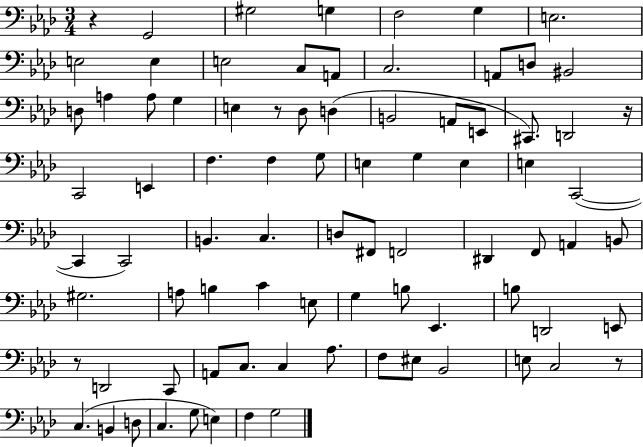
{
  \clef bass
  \numericTimeSignature
  \time 3/4
  \key aes \major
  r4 g,2 | gis2 g4 | f2 g4 | e2. | \break e2 e4 | e2 c8 a,8 | c2. | a,8 d8 bis,2 | \break d8 a4 a8 g4 | e4 r8 des8 d4( | b,2 a,8 e,8 | cis,8.) d,2 r16 | \break c,2 e,4 | f4. f4 g8 | e4 g4 e4 | e4 c,2~( | \break c,4 c,2) | b,4. c4. | d8 fis,8 f,2 | dis,4 f,8 a,4 b,8 | \break gis2. | a8 b4 c'4 e8 | g4 b8 ees,4. | b8 d,2 e,8 | \break r8 d,2 c,8 | a,8 c8. c4 aes8. | f8 eis8 bes,2 | e8 c2 r8 | \break c4.( b,4 d8 | c4. g8 e4) | f4 g2 | \bar "|."
}